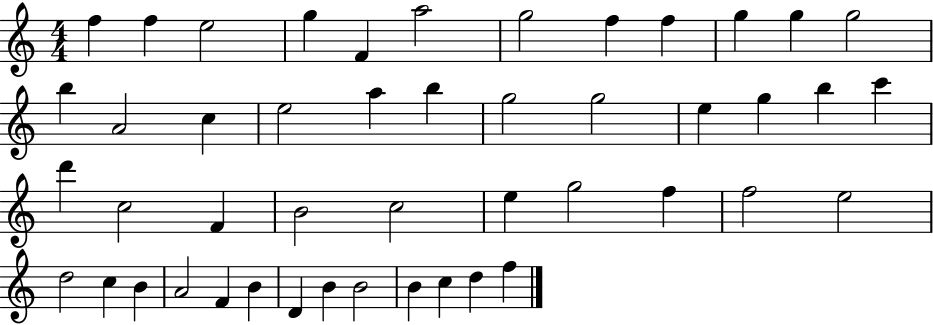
F5/q F5/q E5/h G5/q F4/q A5/h G5/h F5/q F5/q G5/q G5/q G5/h B5/q A4/h C5/q E5/h A5/q B5/q G5/h G5/h E5/q G5/q B5/q C6/q D6/q C5/h F4/q B4/h C5/h E5/q G5/h F5/q F5/h E5/h D5/h C5/q B4/q A4/h F4/q B4/q D4/q B4/q B4/h B4/q C5/q D5/q F5/q